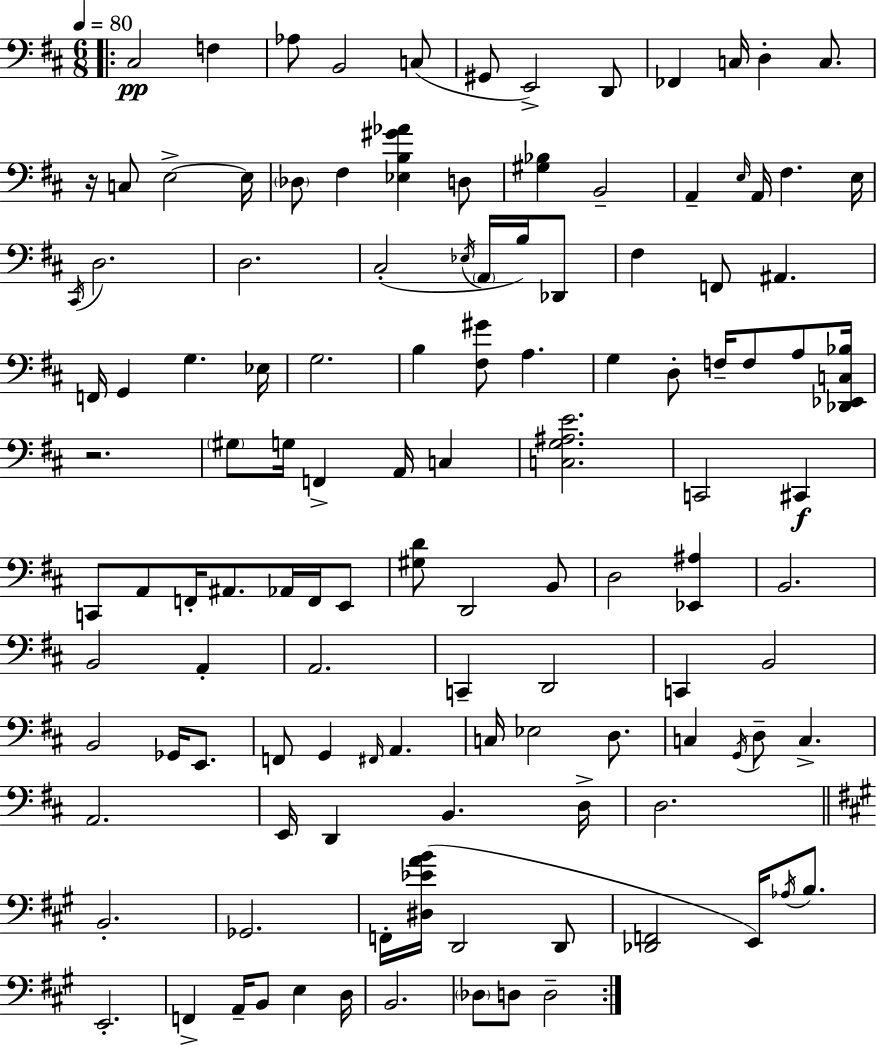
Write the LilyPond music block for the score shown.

{
  \clef bass
  \numericTimeSignature
  \time 6/8
  \key d \major
  \tempo 4 = 80
  \repeat volta 2 { \bar ".|:" cis2\pp f4 | aes8 b,2 c8( | gis,8 e,2->) d,8 | fes,4 c16 d4-. c8. | \break r16 c8 e2->~ e16 | \parenthesize des8 fis4 <ees b gis' aes'>4 d8 | <gis bes>4 b,2-- | a,4-- \grace { e16 } a,16 fis4. e16 | \break \acciaccatura { cis,16 } d2. | d2. | cis2-.( \acciaccatura { ees16 } \parenthesize a,16 b16) des,8 | fis4 f,8 ais,4. | \break f,16 g,4 g4. ees16 | g2. | b4 <fis gis'>8 a4. | g4 d8-. f16-- f8 a8 <des, ees, c bes>16 | \break r2. | \parenthesize gis8 g16 f,4-> a,16 c4 | <c g ais e'>2. | c,2 cis,4\f | \break c,8 a,8 f,16-. ais,8. aes,16 f,16 e,8 | <gis d'>8 d,2 b,8 | d2 <ees, ais>4 | b,2. | \break b,2 a,4-. | a,2. | c,4-- d,2 | c,4 b,2 | \break b,2 ges,16 e,8. | f,8 g,4 \grace { fis,16 } a,4. | c16 ees2 d8. | c4 \acciaccatura { g,16 } d8-- c4.-> | \break a,2. | e,16 d,4 b,4. d16-> | d2. | \bar "||" \break \key a \major b,2.-. | ges,2. | f,16-. <dis ees' a' b'>16( d,2 d,8 | <des, f,>2 e,16) \acciaccatura { aes16 } b8. | \break e,2.-. | f,4-> a,16-- b,8 e4 d16 | b,2. | \parenthesize des8 d8 d2-- | \break }
}